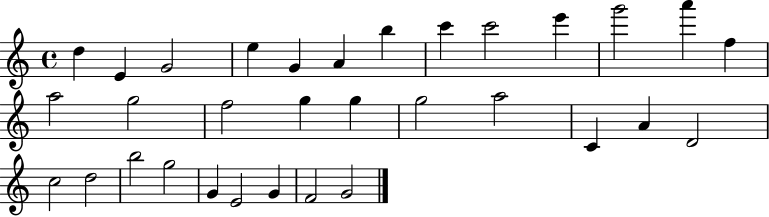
X:1
T:
M:C
L:1/8
K:C
d2 E2 G4 | e2 G2 A2 b2 | c'2 c'4 e'2 | g'4 a'2 f2 |
a4 g4 | f4 g2 g2 | g4 a4 | C2 A2 D4 |
c4 d4 | b4 g4 | G2 E4 G2 | F4 G4 |]